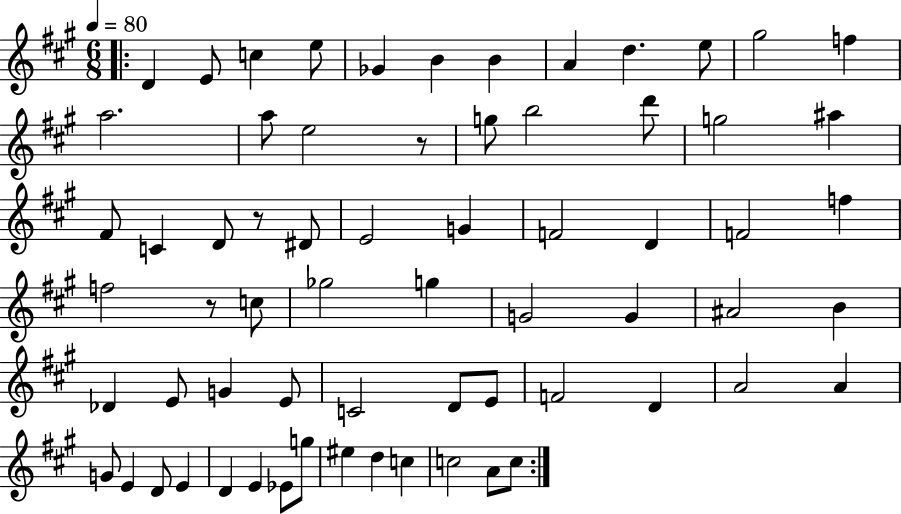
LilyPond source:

{
  \clef treble
  \numericTimeSignature
  \time 6/8
  \key a \major
  \tempo 4 = 80
  \repeat volta 2 { \bar ".|:" d'4 e'8 c''4 e''8 | ges'4 b'4 b'4 | a'4 d''4. e''8 | gis''2 f''4 | \break a''2. | a''8 e''2 r8 | g''8 b''2 d'''8 | g''2 ais''4 | \break fis'8 c'4 d'8 r8 dis'8 | e'2 g'4 | f'2 d'4 | f'2 f''4 | \break f''2 r8 c''8 | ges''2 g''4 | g'2 g'4 | ais'2 b'4 | \break des'4 e'8 g'4 e'8 | c'2 d'8 e'8 | f'2 d'4 | a'2 a'4 | \break g'8 e'4 d'8 e'4 | d'4 e'4 ees'8 g''8 | eis''4 d''4 c''4 | c''2 a'8 c''8 | \break }
}